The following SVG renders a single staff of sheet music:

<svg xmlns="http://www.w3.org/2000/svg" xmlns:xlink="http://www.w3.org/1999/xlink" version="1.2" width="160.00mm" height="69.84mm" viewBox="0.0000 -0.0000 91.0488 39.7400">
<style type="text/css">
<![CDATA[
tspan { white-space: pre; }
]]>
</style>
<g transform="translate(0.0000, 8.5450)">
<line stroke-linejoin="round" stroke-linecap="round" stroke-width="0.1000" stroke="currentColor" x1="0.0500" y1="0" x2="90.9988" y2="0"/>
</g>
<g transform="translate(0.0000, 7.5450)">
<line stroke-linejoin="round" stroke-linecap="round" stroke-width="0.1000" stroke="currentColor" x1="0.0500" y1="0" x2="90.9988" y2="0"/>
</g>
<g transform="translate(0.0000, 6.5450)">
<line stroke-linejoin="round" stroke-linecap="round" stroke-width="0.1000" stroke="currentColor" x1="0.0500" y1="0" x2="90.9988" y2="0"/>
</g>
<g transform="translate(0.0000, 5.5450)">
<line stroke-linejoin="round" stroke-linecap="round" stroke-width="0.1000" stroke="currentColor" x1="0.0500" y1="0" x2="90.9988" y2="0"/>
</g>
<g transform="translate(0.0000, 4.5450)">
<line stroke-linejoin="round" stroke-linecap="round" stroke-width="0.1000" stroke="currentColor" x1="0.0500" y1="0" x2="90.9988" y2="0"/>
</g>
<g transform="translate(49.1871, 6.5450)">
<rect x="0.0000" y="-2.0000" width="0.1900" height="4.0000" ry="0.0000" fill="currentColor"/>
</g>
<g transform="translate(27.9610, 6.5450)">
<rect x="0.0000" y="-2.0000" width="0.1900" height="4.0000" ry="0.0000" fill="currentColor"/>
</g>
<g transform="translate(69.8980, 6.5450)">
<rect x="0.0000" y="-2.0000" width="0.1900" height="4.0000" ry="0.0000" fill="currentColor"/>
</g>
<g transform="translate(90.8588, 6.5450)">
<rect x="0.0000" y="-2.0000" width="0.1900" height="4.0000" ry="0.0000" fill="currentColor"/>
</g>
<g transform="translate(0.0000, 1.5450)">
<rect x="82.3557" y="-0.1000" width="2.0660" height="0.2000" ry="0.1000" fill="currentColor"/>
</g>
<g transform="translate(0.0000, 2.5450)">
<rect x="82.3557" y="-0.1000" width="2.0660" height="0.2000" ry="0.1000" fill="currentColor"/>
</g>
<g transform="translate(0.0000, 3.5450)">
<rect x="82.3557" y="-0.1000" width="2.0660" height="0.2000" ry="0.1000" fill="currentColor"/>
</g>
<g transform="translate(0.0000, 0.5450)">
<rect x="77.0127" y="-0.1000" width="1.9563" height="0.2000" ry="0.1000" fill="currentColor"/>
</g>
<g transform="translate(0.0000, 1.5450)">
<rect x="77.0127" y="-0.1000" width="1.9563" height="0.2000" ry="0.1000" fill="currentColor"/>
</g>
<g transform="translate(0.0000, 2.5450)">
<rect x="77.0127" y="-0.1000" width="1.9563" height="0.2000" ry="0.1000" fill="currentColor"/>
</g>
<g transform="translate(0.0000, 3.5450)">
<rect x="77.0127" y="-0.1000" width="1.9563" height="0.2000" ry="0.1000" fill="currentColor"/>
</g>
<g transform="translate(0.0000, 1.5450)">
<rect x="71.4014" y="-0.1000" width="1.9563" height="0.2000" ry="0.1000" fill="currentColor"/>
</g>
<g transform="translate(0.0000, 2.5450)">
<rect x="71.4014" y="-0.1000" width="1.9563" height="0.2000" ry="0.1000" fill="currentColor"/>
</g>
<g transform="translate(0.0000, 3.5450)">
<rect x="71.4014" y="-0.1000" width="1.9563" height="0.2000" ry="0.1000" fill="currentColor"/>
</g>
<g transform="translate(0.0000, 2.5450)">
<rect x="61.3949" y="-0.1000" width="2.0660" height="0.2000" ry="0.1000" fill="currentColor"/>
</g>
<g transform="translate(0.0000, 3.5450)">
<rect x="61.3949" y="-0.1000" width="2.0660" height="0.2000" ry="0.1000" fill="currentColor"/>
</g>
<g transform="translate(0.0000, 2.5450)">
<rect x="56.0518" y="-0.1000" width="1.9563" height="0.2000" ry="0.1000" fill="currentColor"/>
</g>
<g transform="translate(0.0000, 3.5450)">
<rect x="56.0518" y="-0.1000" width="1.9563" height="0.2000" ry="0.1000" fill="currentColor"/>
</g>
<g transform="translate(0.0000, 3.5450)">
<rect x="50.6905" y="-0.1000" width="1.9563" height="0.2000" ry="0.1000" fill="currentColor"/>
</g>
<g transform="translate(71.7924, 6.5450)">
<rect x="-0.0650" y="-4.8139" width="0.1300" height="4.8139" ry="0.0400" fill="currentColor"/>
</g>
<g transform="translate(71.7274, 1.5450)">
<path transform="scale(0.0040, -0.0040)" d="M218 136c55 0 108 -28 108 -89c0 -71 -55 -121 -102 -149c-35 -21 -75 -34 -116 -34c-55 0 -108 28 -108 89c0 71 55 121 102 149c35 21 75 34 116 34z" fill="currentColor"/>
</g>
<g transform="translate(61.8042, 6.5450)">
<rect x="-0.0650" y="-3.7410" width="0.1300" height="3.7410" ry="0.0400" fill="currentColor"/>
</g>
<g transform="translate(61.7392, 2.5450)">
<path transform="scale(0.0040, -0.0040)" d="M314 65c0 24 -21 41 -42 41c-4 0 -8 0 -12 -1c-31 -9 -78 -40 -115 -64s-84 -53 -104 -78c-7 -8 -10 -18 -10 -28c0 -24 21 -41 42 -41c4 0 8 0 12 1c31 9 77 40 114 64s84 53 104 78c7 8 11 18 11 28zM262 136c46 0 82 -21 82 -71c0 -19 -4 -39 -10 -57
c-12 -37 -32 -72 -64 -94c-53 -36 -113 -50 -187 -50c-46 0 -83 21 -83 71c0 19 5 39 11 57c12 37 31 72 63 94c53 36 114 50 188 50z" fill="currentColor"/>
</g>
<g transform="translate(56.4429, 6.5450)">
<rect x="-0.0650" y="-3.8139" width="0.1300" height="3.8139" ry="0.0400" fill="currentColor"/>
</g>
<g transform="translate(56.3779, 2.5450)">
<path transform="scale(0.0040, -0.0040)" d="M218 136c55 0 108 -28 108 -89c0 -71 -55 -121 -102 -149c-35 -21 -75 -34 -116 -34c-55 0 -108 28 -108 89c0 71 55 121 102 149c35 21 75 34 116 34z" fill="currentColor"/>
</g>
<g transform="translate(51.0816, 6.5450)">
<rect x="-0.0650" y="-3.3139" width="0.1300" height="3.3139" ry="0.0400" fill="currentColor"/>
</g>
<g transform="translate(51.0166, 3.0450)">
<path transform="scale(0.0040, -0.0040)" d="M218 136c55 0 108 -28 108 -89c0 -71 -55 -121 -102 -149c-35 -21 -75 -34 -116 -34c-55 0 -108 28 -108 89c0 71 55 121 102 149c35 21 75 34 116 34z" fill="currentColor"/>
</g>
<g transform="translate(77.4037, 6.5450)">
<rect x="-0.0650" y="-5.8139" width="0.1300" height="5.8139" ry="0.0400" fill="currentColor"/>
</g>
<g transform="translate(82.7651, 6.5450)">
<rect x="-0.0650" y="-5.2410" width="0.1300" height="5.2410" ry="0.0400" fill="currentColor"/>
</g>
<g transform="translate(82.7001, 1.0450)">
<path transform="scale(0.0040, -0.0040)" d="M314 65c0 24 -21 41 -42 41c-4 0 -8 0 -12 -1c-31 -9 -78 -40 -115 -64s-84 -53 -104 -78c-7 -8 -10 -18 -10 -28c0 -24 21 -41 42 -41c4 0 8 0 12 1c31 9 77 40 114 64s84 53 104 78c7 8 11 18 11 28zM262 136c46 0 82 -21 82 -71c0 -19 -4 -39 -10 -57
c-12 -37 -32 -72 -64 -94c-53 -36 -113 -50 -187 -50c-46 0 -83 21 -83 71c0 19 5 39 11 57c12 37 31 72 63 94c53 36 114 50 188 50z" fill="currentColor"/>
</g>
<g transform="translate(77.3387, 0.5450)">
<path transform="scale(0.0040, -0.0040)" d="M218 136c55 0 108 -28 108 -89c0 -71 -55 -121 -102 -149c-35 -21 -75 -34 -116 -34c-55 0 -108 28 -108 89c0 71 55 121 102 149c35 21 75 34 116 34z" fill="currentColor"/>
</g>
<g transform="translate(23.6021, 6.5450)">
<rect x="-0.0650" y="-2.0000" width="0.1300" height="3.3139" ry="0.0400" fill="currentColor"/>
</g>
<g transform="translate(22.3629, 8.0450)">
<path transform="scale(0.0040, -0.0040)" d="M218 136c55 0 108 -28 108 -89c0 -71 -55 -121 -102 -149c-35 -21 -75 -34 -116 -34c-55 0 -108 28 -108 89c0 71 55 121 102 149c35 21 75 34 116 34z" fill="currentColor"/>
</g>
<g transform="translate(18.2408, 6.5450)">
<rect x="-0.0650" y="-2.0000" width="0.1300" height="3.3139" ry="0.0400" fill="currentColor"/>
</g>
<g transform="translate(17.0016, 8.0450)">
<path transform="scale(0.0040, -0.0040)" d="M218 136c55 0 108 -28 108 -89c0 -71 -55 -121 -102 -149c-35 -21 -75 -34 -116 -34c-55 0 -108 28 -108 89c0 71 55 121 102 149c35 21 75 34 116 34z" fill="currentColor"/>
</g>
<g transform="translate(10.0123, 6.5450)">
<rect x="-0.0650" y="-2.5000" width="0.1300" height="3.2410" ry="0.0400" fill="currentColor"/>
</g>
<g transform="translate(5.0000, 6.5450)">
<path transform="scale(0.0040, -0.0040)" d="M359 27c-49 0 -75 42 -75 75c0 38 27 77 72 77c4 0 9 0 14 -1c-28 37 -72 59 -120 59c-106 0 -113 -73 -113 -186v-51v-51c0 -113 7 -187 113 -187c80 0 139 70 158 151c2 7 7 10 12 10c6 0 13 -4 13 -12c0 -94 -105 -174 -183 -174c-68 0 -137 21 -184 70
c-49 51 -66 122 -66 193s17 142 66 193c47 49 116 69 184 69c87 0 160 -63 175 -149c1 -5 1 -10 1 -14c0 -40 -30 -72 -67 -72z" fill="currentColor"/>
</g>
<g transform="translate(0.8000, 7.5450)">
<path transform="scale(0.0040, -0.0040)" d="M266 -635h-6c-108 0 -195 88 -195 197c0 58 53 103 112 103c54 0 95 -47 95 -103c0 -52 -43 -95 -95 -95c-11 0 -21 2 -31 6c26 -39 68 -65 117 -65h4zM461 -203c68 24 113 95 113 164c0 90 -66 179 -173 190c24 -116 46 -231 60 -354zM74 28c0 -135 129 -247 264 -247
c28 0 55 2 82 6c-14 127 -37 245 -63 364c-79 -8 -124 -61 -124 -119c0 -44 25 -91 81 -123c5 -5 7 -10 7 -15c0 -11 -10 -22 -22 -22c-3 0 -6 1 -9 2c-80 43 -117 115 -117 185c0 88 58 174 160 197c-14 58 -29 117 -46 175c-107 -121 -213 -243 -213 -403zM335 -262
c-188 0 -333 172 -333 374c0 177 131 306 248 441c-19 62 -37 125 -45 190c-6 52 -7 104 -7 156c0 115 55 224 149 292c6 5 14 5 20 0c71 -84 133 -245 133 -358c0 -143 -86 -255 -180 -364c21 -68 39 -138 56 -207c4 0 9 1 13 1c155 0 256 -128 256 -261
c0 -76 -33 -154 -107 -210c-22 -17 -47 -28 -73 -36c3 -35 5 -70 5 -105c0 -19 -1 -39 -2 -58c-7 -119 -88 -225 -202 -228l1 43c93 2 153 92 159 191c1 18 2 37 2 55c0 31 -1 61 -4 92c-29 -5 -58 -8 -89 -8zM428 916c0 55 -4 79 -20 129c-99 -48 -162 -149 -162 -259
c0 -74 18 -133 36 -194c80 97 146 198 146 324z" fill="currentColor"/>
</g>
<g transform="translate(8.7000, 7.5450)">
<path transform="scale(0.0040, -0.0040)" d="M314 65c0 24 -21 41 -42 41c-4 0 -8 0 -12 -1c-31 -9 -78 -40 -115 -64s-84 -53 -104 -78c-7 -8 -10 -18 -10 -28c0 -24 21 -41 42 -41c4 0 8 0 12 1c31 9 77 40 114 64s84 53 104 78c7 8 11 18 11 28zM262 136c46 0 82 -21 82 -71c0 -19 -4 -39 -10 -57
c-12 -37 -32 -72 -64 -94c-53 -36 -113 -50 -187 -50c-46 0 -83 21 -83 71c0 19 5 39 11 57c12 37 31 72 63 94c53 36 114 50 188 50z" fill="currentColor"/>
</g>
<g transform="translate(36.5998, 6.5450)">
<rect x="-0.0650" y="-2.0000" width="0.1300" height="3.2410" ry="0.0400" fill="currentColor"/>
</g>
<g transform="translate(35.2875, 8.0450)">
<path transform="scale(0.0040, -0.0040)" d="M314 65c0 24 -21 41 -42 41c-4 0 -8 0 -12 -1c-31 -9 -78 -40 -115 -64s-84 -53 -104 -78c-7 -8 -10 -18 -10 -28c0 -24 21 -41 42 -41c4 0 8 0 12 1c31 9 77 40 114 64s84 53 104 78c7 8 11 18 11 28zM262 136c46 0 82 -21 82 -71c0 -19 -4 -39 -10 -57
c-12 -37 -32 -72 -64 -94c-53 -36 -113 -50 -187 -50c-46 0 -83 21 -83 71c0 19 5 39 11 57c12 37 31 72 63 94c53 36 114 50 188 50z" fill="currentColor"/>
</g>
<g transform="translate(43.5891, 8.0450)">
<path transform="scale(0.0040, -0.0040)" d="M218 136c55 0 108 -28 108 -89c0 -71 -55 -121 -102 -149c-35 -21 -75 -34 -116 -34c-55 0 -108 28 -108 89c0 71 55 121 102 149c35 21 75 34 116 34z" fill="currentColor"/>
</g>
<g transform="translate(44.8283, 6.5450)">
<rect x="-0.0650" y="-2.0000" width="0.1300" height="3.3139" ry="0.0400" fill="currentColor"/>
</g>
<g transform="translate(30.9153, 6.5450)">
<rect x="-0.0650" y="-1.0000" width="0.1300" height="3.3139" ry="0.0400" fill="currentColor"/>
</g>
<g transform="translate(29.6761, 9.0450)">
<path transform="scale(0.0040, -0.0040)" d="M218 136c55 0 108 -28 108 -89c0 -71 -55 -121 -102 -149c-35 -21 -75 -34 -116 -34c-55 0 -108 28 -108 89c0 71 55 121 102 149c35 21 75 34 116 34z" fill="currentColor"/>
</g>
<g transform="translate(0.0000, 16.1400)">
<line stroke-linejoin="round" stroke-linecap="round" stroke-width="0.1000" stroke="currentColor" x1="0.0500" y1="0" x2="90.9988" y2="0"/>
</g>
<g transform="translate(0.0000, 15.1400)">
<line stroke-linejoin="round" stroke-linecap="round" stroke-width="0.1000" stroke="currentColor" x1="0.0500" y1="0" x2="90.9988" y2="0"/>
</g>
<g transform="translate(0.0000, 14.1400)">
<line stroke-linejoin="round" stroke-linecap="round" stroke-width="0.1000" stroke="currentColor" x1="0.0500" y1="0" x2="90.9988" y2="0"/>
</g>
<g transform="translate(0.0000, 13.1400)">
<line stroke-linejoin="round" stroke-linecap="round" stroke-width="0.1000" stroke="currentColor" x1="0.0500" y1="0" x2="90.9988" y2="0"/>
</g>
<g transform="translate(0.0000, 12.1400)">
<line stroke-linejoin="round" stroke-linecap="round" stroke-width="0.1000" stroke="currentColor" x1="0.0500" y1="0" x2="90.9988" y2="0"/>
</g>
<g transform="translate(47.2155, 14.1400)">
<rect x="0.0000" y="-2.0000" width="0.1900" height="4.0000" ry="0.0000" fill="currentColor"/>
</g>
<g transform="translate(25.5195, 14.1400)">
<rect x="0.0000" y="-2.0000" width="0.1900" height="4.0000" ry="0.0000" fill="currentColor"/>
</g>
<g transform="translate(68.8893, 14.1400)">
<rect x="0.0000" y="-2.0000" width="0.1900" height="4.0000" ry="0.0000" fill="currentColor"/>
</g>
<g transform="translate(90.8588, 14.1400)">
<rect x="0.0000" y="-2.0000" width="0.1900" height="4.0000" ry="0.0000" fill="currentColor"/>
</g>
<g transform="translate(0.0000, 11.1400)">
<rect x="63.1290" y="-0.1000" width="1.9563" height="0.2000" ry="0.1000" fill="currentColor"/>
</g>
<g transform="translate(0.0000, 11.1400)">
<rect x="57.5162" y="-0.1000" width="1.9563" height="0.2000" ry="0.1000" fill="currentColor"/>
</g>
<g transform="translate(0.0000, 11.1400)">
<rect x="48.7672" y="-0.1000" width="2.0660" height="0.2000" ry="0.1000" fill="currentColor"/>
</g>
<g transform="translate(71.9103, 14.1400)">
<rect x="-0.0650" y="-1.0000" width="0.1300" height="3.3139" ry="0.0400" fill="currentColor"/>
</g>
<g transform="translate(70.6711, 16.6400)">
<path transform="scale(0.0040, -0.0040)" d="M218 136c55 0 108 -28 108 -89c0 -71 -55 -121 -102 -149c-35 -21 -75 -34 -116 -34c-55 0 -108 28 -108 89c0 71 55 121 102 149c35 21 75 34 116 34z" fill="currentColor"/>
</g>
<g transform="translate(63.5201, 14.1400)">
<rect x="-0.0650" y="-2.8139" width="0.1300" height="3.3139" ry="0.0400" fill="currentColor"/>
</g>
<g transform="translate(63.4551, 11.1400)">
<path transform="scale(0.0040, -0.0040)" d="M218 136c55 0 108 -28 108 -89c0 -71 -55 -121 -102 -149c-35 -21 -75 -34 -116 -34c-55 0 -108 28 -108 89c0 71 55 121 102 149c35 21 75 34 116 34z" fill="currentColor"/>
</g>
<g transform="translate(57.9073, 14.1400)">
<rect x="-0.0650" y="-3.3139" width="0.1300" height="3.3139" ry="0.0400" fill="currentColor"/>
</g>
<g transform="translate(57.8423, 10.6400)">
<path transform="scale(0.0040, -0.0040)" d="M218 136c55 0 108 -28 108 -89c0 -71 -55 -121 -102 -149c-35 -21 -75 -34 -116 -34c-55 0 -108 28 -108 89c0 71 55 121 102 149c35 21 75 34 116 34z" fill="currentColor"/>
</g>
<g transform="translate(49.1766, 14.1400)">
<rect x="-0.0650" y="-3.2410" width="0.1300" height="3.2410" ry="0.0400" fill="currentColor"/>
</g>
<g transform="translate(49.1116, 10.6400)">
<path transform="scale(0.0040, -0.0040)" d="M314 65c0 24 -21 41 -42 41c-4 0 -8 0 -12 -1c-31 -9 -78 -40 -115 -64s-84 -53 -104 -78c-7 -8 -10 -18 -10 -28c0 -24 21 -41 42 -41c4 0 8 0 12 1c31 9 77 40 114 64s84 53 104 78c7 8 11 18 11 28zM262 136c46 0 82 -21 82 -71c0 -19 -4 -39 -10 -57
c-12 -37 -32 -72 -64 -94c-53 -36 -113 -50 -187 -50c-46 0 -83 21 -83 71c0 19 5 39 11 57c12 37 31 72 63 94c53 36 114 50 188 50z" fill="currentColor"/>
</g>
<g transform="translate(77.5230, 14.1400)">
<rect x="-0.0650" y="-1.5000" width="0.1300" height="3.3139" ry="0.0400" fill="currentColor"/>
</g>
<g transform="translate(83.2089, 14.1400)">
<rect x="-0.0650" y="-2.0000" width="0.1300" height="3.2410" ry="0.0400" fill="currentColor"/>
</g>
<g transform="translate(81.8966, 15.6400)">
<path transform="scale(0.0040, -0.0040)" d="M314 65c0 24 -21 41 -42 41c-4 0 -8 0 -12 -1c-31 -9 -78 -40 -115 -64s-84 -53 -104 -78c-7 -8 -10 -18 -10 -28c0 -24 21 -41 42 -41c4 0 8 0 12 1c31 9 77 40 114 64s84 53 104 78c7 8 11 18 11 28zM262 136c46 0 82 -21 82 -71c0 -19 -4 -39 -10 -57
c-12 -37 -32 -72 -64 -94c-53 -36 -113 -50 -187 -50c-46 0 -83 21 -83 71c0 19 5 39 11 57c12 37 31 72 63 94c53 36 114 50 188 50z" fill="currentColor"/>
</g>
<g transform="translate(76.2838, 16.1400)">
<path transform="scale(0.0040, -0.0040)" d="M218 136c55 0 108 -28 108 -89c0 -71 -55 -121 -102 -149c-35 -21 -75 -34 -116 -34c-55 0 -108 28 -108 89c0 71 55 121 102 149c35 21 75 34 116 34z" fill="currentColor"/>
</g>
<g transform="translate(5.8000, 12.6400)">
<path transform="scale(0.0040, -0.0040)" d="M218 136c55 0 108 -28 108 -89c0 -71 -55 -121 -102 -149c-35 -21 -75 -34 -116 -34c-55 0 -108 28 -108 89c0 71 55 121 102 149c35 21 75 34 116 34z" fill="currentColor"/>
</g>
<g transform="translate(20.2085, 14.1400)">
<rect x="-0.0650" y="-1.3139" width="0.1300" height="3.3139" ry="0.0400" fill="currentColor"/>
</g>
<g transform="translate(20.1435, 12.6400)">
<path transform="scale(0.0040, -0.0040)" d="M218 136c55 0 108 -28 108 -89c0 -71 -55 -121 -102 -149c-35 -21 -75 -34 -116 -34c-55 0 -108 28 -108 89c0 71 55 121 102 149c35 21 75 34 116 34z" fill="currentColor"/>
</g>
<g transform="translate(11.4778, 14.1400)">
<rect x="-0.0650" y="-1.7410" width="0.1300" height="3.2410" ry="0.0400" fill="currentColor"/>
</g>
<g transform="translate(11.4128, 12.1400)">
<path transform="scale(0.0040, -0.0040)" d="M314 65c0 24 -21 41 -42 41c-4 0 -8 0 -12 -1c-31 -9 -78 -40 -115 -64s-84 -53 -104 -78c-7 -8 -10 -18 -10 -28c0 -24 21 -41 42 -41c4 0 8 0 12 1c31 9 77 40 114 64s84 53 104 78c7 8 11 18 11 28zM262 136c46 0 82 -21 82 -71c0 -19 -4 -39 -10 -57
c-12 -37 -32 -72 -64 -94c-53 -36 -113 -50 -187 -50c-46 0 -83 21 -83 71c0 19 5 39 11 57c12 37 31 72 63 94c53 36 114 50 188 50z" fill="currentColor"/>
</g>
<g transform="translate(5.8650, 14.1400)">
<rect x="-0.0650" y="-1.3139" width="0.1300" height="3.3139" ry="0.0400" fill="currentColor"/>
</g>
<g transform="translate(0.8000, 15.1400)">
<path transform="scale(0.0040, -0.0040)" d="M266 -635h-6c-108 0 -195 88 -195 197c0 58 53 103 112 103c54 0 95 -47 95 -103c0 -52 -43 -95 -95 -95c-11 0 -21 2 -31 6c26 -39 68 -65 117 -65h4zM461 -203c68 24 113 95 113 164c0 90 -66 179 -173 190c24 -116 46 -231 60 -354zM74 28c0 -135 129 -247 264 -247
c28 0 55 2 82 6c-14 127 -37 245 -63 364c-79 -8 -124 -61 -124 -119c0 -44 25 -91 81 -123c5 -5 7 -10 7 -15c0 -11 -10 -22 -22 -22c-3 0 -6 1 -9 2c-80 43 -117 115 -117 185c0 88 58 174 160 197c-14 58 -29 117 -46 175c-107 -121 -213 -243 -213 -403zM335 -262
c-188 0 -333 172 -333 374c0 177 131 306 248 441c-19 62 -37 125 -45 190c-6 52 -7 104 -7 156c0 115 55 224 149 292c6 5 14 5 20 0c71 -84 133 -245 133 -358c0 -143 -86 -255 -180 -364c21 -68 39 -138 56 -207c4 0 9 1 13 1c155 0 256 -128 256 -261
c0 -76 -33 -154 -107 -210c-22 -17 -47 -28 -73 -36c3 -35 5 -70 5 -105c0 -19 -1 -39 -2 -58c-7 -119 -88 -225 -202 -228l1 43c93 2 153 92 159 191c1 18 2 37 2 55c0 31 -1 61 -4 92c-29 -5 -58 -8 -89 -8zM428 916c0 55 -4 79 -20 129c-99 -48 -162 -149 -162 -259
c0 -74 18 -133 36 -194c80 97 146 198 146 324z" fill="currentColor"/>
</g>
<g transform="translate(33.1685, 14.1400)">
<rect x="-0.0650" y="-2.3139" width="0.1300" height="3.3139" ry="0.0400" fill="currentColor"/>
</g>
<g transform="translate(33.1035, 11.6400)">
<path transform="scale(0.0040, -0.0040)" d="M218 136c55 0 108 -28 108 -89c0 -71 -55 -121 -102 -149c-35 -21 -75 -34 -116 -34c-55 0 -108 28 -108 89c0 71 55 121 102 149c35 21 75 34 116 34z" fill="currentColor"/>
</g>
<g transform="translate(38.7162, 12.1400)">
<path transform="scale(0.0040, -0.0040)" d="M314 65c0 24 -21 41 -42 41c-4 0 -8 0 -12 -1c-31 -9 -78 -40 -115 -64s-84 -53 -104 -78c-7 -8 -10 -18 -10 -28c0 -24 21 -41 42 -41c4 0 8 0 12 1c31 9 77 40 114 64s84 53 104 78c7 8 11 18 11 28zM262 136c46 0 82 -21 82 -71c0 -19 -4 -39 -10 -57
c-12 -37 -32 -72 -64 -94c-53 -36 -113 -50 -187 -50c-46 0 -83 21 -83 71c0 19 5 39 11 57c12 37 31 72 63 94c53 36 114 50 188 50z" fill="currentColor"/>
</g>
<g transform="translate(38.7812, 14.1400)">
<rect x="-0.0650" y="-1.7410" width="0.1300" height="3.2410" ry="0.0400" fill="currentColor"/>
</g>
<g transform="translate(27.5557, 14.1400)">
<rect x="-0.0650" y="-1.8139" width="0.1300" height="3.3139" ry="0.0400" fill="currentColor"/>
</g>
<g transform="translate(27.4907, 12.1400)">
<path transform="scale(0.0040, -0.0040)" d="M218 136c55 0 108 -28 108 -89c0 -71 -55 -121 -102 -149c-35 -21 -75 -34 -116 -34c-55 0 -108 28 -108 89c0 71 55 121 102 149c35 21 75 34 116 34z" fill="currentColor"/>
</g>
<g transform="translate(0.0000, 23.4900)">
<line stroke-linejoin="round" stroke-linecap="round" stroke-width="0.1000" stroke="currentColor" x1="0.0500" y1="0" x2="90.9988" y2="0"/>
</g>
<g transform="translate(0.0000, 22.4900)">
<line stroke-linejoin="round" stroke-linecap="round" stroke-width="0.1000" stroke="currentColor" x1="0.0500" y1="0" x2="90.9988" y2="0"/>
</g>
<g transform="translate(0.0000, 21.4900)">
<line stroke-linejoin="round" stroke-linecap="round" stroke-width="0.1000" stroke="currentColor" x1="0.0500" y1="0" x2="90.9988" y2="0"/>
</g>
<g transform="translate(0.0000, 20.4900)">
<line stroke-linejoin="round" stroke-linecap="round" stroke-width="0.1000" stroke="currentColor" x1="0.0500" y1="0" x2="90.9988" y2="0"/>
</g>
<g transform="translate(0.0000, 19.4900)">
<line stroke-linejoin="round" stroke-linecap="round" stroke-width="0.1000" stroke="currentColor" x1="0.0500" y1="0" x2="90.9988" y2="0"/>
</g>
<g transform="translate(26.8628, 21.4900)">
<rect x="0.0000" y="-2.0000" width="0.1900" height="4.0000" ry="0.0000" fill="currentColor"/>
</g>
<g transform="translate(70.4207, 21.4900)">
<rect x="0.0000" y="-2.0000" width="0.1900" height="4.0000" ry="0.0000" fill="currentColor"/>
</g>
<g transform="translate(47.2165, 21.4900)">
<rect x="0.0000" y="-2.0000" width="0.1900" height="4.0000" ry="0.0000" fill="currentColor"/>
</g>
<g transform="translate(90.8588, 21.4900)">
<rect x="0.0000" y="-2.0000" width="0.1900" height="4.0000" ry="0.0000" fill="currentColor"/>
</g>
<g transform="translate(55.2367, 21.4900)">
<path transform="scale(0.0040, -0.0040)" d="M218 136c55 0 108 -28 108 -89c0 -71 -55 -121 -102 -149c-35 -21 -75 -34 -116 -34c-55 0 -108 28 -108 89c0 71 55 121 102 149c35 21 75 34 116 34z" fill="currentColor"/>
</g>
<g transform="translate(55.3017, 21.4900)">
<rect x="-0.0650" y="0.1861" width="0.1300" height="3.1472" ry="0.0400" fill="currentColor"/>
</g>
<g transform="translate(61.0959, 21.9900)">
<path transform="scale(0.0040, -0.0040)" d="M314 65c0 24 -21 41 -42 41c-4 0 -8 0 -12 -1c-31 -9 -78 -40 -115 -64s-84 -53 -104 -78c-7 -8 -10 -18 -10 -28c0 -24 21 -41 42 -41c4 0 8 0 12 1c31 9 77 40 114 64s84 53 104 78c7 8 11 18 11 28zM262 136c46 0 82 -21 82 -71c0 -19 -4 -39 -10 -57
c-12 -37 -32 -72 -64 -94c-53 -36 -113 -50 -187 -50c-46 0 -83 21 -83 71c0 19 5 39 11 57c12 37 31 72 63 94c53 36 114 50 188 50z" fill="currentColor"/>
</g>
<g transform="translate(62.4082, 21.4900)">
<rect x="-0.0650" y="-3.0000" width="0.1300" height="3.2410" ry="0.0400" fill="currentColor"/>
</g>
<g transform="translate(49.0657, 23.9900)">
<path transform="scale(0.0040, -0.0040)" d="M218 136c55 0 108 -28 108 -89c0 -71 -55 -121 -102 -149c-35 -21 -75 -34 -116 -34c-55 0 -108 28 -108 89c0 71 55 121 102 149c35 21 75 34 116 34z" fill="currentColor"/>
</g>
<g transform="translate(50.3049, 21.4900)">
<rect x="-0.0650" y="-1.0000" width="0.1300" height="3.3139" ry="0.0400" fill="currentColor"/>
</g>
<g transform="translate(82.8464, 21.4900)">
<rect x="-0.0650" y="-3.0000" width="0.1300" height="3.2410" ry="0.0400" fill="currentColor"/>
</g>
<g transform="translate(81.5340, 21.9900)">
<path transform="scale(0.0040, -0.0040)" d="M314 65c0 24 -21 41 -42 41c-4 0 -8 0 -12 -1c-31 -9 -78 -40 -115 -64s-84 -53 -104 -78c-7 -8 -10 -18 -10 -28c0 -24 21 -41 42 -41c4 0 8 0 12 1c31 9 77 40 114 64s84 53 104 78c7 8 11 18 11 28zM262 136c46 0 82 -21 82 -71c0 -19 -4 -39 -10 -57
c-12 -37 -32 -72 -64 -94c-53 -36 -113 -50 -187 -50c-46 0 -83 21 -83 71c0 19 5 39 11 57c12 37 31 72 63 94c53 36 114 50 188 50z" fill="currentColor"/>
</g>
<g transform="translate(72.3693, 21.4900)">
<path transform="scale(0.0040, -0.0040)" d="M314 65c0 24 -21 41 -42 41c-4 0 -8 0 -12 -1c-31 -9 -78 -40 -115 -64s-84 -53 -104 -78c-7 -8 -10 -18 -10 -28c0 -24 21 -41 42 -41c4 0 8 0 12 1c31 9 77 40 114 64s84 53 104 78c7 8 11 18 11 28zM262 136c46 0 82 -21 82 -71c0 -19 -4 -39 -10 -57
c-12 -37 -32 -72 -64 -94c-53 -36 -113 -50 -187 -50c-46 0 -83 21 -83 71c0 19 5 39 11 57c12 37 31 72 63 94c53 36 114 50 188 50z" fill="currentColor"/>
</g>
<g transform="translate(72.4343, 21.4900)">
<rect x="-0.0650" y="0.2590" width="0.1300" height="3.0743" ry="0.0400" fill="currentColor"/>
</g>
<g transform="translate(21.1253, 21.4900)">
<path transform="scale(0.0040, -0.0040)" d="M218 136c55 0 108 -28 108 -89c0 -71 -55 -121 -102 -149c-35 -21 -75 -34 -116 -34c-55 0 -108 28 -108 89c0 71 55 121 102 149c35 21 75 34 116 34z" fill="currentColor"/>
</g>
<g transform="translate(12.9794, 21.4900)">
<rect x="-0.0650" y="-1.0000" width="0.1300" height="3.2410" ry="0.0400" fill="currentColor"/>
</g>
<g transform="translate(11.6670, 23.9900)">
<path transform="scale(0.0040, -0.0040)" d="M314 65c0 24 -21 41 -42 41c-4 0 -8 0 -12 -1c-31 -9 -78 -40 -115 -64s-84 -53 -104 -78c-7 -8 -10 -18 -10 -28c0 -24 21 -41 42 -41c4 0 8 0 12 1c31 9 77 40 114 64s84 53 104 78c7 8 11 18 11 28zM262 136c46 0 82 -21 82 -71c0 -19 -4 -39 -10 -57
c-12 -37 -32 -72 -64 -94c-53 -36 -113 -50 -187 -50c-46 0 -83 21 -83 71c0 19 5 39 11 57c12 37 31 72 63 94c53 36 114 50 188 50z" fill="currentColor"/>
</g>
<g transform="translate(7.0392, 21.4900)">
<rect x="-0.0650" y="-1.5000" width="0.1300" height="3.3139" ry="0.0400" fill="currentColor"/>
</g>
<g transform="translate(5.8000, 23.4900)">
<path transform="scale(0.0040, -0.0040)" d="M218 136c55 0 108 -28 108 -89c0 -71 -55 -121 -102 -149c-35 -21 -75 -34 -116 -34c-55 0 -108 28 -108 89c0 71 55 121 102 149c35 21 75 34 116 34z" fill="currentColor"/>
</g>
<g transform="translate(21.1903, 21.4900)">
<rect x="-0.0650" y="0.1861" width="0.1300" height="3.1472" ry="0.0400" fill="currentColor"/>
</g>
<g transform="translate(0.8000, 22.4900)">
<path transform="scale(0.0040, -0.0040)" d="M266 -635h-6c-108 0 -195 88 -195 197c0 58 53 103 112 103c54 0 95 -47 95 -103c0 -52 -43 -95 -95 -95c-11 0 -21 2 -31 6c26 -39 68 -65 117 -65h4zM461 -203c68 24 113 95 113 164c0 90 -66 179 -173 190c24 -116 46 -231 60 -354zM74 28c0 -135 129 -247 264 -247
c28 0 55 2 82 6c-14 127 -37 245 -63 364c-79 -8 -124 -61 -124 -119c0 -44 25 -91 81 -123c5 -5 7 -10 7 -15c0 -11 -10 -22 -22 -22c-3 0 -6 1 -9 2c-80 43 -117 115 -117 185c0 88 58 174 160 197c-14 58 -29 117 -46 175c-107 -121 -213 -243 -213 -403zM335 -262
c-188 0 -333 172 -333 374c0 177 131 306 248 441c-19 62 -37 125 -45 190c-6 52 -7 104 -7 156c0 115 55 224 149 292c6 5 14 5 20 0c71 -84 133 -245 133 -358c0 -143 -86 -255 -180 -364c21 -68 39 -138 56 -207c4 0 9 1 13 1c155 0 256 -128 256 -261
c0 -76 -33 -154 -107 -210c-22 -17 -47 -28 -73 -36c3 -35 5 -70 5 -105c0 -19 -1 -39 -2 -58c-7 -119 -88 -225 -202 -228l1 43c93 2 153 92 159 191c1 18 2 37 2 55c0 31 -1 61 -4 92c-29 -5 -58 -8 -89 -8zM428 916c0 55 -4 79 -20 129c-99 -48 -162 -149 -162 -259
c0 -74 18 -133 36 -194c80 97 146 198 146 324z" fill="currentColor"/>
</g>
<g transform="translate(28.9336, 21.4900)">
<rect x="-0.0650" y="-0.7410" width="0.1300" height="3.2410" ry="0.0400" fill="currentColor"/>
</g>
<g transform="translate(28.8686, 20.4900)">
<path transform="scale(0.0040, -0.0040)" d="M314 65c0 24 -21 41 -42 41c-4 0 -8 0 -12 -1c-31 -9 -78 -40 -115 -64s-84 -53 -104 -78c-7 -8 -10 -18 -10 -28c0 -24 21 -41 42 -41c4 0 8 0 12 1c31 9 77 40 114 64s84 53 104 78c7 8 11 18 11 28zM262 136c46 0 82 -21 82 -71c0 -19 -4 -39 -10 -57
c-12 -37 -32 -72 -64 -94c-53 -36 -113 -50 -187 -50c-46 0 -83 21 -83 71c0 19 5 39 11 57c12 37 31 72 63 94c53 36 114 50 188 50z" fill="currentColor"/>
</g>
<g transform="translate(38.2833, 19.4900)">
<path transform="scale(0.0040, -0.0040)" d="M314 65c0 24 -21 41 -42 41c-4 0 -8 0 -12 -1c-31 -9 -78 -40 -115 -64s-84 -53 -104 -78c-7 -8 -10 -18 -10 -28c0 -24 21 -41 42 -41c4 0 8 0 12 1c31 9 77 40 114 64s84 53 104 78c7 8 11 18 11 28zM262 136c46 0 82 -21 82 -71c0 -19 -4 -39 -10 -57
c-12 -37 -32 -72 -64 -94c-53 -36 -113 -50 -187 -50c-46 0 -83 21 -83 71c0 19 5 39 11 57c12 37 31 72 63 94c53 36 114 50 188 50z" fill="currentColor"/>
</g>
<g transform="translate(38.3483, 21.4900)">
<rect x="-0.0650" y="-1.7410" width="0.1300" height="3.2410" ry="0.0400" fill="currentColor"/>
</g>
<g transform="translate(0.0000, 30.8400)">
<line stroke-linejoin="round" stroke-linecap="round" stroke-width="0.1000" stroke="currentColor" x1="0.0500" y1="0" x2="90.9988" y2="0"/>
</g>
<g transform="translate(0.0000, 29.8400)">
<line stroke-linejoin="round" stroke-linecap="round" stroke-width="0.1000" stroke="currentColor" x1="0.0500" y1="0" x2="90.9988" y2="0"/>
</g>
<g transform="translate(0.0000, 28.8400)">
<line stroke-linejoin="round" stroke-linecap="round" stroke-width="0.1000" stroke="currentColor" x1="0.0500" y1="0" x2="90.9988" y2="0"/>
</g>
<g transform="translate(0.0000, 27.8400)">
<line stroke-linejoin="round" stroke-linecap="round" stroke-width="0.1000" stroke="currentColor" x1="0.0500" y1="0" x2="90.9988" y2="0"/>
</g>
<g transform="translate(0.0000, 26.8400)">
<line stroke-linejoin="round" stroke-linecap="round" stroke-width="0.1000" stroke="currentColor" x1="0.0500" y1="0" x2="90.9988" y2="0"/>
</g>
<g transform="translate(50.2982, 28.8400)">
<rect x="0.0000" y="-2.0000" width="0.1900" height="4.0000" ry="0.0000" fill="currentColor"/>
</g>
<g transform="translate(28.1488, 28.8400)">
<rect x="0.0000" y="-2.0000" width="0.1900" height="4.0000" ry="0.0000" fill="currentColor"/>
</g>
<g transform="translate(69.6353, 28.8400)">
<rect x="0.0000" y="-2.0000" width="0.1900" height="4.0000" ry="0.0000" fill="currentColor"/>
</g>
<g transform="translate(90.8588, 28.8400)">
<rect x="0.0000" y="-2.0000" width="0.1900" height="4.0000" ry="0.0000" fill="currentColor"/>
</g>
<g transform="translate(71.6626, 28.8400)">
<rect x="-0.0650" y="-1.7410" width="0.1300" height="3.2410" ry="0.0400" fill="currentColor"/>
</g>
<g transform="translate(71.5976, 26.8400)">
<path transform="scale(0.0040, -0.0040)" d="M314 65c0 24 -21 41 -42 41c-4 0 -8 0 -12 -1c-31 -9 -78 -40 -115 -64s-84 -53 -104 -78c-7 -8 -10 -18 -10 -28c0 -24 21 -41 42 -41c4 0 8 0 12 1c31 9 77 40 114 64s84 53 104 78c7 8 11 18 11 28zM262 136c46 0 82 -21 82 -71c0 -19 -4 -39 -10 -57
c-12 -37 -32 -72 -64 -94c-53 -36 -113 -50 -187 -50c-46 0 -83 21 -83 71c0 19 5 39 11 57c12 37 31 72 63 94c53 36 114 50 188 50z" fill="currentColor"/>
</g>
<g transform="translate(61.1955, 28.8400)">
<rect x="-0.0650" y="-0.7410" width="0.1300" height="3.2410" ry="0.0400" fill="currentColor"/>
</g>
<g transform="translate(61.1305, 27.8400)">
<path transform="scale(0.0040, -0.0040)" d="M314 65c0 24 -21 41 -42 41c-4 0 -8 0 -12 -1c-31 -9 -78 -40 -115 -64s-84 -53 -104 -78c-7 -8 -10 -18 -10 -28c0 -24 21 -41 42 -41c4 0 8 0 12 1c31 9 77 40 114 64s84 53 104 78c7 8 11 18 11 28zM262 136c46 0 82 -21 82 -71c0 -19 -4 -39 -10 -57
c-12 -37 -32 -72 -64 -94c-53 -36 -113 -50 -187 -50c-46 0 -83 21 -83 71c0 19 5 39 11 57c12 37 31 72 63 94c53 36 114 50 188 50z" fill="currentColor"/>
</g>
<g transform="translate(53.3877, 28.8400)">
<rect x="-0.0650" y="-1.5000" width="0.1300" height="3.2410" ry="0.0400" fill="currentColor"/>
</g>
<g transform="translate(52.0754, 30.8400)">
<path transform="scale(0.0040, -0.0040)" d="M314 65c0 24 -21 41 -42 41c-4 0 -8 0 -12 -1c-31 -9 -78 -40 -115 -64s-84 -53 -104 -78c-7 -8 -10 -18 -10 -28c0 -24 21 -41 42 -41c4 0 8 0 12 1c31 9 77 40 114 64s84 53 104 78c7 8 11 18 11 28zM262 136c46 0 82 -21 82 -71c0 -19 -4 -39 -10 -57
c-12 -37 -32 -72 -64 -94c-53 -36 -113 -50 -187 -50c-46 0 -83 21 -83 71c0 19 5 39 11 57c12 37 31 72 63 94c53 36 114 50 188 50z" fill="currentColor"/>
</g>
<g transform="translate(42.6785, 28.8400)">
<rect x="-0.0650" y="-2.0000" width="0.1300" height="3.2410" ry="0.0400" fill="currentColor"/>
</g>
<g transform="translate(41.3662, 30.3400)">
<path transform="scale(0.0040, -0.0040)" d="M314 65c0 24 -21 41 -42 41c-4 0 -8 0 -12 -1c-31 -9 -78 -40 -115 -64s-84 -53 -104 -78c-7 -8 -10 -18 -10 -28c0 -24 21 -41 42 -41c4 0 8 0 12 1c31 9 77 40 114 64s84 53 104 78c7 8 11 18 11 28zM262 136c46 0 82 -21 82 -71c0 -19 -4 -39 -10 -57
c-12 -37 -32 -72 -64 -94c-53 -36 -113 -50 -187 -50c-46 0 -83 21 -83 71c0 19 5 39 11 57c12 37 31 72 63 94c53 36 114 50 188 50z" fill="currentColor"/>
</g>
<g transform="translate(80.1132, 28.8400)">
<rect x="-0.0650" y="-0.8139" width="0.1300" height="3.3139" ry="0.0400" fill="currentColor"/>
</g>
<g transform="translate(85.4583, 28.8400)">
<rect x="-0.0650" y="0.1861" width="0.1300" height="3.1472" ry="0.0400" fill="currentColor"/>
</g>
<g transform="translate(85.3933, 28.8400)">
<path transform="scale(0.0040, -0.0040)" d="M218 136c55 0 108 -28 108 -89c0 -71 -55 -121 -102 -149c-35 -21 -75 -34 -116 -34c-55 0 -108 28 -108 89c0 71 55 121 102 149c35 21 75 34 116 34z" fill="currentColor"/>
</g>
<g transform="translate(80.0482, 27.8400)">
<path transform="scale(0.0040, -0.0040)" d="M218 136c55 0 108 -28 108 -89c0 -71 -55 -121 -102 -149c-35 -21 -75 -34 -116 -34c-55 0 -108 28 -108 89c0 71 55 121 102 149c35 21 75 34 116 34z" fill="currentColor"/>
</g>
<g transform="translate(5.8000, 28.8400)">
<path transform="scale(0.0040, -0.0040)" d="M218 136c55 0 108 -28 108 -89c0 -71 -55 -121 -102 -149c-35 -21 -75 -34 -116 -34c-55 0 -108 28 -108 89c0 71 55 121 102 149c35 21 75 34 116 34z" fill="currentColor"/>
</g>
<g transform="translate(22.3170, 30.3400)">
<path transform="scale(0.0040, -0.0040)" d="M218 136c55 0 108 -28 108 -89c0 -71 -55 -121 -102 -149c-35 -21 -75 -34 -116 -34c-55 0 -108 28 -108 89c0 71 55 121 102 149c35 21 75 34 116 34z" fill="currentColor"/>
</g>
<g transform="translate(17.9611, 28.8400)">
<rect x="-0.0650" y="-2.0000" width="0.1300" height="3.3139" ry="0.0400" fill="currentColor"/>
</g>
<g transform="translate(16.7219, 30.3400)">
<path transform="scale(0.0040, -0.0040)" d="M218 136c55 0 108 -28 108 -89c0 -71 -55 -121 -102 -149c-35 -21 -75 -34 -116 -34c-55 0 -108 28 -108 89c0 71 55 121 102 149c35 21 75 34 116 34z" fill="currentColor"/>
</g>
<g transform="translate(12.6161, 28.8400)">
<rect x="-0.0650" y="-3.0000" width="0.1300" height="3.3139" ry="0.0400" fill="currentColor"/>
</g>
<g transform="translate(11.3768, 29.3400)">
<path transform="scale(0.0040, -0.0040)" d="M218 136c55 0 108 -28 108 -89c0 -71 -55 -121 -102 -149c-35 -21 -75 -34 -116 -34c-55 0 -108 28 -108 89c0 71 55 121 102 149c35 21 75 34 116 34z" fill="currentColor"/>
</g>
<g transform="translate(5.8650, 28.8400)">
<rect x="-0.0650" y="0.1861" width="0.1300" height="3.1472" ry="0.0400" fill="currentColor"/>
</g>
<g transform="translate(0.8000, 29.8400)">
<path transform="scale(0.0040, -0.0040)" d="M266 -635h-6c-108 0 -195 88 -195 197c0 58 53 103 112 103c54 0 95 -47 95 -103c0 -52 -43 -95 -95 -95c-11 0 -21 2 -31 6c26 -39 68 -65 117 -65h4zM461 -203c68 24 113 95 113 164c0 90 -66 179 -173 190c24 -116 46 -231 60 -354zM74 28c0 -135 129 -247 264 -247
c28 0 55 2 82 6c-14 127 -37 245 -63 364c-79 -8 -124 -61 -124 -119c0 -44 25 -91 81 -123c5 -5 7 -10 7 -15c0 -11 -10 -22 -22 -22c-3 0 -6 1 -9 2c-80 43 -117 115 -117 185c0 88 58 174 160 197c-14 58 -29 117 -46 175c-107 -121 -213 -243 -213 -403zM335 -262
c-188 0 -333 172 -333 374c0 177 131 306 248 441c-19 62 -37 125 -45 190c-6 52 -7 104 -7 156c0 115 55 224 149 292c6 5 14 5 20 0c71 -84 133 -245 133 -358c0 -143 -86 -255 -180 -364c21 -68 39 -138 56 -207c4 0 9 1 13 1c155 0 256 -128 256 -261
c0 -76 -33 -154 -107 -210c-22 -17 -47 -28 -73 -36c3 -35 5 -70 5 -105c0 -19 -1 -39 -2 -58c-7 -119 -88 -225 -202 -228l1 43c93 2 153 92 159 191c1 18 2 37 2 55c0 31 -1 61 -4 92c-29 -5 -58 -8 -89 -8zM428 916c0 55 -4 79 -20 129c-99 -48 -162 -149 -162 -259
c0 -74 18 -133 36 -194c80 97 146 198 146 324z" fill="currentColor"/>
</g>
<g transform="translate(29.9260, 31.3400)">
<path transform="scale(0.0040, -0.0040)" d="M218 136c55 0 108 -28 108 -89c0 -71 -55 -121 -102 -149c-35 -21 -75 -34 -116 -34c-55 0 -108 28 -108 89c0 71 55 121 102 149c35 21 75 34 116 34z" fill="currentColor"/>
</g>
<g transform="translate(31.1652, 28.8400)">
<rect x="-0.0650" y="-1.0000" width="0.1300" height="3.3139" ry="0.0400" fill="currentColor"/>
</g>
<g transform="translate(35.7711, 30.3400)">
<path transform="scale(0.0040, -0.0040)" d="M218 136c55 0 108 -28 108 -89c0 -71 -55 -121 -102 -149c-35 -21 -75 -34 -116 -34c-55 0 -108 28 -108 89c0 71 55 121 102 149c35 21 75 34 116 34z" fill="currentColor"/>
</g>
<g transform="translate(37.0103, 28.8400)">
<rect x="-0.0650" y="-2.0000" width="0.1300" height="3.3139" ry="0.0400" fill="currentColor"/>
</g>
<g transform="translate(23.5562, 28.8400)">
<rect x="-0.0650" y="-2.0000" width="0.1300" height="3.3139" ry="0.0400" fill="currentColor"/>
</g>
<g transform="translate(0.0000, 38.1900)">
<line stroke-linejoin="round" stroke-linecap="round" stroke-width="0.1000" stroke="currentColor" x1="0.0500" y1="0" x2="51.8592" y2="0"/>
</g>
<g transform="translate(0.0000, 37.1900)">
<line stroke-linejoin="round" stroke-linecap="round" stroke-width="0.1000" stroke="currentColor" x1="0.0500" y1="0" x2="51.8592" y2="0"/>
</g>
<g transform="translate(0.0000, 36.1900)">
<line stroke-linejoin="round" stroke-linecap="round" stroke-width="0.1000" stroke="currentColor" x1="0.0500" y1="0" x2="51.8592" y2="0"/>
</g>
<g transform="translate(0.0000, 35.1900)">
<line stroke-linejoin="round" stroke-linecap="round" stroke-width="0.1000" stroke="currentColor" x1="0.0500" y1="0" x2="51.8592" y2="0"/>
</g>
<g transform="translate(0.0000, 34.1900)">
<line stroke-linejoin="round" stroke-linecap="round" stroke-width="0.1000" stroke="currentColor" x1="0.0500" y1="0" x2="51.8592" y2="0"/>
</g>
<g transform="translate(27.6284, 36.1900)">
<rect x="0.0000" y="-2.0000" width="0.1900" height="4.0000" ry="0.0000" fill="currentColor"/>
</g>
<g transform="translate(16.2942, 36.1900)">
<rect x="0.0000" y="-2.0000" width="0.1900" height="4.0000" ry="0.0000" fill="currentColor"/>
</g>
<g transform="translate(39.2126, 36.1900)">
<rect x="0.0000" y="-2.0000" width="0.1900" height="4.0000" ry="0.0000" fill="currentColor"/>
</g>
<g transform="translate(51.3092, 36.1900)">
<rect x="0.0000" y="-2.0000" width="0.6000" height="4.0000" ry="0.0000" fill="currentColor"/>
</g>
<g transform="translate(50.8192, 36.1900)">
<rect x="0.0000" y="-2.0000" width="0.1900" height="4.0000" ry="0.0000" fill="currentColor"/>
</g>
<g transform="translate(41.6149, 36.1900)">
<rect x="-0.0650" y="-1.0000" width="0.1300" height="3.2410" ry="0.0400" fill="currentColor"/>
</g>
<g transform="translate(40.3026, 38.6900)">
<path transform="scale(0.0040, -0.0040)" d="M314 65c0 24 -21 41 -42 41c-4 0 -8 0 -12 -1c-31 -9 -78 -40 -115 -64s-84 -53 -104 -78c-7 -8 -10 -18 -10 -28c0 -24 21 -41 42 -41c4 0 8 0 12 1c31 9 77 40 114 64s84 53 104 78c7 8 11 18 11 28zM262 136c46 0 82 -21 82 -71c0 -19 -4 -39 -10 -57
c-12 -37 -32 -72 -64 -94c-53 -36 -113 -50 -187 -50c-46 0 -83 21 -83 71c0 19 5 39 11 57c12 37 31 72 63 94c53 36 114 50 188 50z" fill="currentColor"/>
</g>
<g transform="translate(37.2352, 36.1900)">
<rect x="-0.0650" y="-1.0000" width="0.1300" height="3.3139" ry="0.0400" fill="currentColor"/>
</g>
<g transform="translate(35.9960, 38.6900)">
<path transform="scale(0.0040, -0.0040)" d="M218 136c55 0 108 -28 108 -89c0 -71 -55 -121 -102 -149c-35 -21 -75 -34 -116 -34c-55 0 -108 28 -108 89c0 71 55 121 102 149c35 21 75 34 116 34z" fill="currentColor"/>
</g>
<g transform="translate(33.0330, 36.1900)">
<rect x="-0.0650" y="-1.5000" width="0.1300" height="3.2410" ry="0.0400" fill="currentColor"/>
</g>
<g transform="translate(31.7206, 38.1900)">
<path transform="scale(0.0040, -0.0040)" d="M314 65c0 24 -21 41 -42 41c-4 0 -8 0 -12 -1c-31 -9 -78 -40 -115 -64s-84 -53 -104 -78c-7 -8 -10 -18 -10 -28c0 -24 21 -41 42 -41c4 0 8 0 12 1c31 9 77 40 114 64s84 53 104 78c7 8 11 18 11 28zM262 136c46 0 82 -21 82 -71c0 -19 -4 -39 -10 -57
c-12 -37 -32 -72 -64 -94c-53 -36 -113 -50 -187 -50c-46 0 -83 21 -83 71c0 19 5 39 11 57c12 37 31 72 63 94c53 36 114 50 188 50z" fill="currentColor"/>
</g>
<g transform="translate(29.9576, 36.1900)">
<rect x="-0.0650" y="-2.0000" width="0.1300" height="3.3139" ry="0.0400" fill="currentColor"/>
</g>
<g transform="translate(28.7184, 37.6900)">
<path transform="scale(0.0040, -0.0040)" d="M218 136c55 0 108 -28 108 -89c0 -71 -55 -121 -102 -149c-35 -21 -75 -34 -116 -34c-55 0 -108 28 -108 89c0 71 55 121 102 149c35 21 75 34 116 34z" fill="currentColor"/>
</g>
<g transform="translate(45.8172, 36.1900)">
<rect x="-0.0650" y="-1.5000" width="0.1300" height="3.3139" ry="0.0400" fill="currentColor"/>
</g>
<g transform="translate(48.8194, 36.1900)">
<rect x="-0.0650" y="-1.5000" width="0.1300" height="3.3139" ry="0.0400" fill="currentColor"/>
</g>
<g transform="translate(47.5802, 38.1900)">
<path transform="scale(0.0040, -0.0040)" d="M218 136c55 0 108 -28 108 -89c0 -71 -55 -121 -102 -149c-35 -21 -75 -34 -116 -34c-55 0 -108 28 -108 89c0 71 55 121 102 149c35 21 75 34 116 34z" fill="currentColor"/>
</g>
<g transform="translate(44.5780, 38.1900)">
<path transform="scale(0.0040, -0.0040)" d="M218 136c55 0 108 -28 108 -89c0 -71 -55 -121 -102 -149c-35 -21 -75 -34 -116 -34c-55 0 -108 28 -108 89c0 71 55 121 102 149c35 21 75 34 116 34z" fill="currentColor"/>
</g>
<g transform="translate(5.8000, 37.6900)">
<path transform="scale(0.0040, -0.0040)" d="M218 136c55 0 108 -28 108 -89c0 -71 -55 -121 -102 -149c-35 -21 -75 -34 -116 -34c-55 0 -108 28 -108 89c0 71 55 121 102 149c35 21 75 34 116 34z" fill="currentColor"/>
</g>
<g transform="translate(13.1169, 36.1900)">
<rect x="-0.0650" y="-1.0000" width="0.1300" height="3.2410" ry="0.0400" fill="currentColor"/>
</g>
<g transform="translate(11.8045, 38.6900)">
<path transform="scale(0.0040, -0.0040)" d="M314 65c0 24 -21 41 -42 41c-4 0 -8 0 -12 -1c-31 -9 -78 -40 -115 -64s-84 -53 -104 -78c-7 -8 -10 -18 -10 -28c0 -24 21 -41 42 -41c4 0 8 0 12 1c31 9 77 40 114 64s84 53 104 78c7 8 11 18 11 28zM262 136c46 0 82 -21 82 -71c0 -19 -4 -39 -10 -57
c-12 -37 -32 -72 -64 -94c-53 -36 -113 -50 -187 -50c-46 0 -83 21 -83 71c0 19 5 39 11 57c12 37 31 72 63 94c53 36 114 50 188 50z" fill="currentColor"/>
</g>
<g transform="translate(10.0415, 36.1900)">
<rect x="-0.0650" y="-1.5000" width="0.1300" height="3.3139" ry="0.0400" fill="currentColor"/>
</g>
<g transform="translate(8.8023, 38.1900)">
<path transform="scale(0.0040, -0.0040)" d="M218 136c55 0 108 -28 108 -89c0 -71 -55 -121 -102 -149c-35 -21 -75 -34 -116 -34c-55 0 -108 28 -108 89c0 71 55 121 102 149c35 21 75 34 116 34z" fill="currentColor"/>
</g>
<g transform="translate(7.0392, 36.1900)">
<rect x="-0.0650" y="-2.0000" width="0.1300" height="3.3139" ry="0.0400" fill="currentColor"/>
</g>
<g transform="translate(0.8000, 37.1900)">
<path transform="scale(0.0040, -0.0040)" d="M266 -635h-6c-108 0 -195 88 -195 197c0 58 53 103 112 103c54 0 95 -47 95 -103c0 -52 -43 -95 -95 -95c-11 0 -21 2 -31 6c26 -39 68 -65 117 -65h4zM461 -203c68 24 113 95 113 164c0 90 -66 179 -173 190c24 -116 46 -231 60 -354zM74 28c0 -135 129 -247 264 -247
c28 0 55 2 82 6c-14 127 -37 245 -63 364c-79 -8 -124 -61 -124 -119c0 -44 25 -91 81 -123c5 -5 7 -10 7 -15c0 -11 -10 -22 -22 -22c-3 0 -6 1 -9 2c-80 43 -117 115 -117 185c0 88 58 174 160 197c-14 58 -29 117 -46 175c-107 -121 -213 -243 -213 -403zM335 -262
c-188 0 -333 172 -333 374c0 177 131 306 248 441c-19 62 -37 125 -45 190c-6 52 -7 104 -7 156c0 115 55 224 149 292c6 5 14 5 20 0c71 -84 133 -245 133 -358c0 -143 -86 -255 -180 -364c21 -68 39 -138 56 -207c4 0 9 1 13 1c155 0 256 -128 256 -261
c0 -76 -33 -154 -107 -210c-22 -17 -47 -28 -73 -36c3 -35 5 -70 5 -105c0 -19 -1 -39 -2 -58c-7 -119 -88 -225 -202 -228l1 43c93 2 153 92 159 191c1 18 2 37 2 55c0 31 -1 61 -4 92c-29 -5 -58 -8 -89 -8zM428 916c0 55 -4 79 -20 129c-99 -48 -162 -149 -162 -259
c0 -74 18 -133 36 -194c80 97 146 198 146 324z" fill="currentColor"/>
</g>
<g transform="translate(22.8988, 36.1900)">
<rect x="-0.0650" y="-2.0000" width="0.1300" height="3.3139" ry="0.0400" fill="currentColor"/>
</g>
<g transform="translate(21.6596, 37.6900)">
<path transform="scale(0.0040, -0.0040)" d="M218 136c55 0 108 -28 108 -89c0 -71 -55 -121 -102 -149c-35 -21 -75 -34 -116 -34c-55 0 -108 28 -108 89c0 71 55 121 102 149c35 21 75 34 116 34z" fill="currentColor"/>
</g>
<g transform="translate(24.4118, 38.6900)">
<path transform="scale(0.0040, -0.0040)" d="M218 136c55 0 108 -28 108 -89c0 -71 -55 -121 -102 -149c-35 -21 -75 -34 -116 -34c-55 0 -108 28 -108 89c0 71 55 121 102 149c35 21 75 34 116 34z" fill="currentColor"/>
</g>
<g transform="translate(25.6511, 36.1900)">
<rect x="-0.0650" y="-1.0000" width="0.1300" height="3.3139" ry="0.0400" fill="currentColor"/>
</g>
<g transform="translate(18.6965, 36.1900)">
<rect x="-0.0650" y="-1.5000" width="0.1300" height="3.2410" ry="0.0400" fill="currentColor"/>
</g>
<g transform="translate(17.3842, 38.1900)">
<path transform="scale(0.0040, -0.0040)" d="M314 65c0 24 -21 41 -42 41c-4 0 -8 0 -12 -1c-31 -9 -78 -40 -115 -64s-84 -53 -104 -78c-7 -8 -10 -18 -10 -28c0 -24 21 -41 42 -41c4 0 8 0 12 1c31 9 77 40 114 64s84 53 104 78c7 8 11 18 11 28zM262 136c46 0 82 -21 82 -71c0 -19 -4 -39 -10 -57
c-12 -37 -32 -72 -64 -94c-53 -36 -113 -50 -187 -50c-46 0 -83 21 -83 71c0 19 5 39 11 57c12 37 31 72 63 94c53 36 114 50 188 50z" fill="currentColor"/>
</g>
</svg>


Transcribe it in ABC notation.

X:1
T:
M:C
L:1/8
K:C
G4 F2 F2 | D2 F4 F2 | b2 c'2 c'4 | e'2 g'2 f'4 |
e2 f4 e2 | f2 g2 f4 | b4 b2 a2 | D2 E2 F4 |
E2 D4 B2 | d4 f4 | D2 B2 A4 | B4 A4 |
B2 A2 F2 F2 | D2 F2 F4 | E4 d4 | f4 d2 B2 |
F2 E2 D4 | E4 F2 D2 | F2 E4 D2 | D4 E2 E2 |]